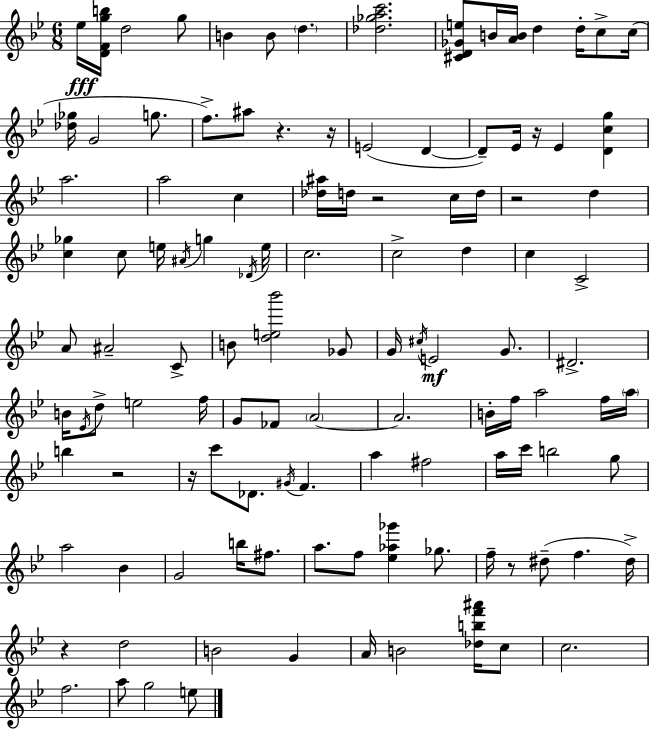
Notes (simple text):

Eb5/s [D4,F4,G5,B5]/s D5/h G5/e B4/q B4/e D5/q. [Db5,Gb5,A5,C6]/h. [C#4,D4,Gb4,E5]/e B4/s [A4,B4]/s D5/q D5/s C5/e C5/s [Db5,Gb5]/s G4/h G5/e. F5/e. A#5/e R/q. R/s E4/h D4/q D4/e Eb4/s R/s Eb4/q [D4,C5,G5]/q A5/h. A5/h C5/q [Db5,A#5]/s D5/s R/h C5/s D5/s R/h D5/q [C5,Gb5]/q C5/e E5/s {A#4/s} G5/q {Db4/s} E5/s C5/h. C5/h D5/q C5/q C4/h A4/e A#4/h C4/e B4/e [D5,E5,Bb6]/h Gb4/e G4/s {C#5/s} E4/h G4/e. D#4/h. B4/s {Eb4/s} D5/e E5/h F5/s G4/e Fb4/e A4/h A4/h. B4/s F5/s A5/h F5/s A5/s B5/q R/h R/s C6/e Db4/e. {G#4/s} F4/q. A5/q F#5/h A5/s C6/s B5/h G5/e A5/h Bb4/q G4/h B5/s F#5/e. A5/e. F5/e [Eb5,Ab5,Gb6]/q Gb5/e. F5/s R/e D#5/e F5/q. D#5/s R/q D5/h B4/h G4/q A4/s B4/h [Db5,B5,F6,A#6]/s C5/e C5/h. F5/h. A5/e G5/h E5/e